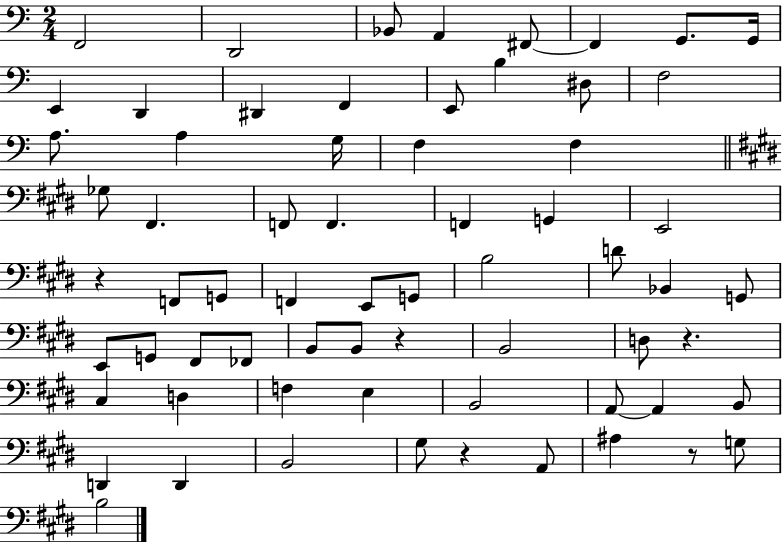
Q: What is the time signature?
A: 2/4